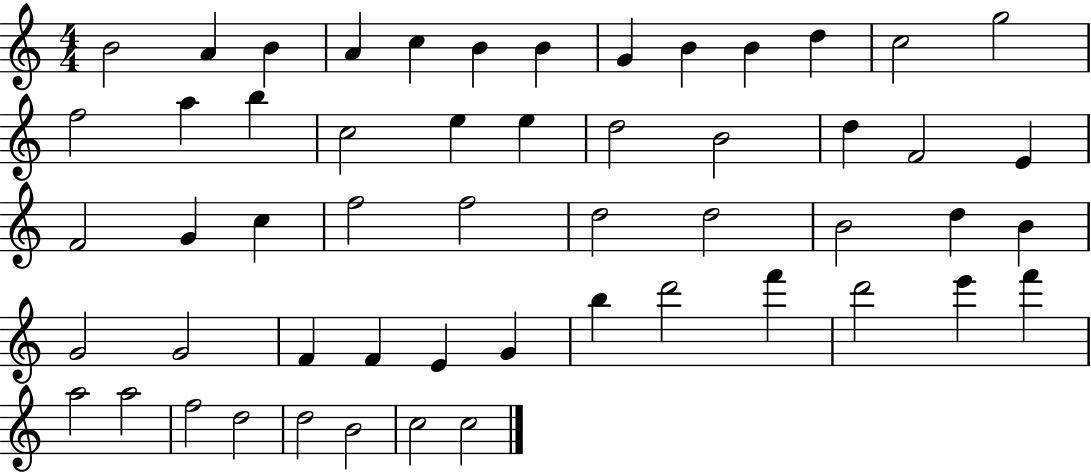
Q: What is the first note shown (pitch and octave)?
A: B4